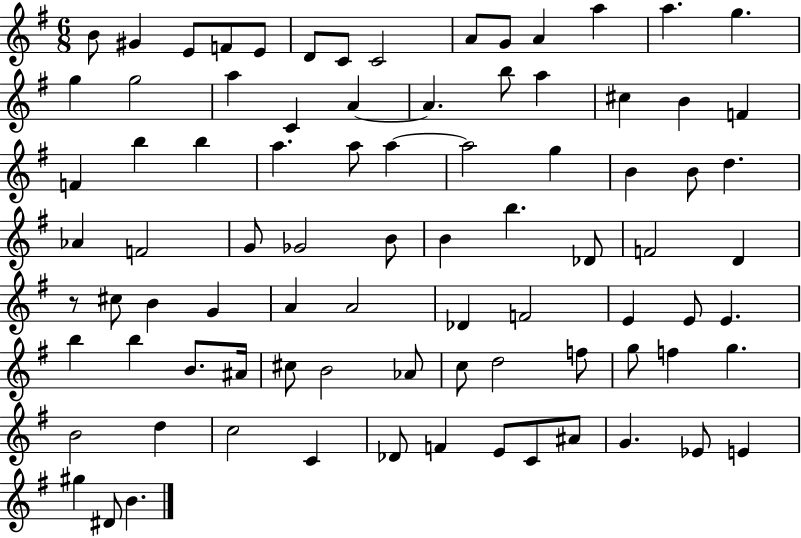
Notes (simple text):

B4/e G#4/q E4/e F4/e E4/e D4/e C4/e C4/h A4/e G4/e A4/q A5/q A5/q. G5/q. G5/q G5/h A5/q C4/q A4/q A4/q. B5/e A5/q C#5/q B4/q F4/q F4/q B5/q B5/q A5/q. A5/e A5/q A5/h G5/q B4/q B4/e D5/q. Ab4/q F4/h G4/e Gb4/h B4/e B4/q B5/q. Db4/e F4/h D4/q R/e C#5/e B4/q G4/q A4/q A4/h Db4/q F4/h E4/q E4/e E4/q. B5/q B5/q B4/e. A#4/s C#5/e B4/h Ab4/e C5/e D5/h F5/e G5/e F5/q G5/q. B4/h D5/q C5/h C4/q Db4/e F4/q E4/e C4/e A#4/e G4/q. Eb4/e E4/q G#5/q D#4/e B4/q.